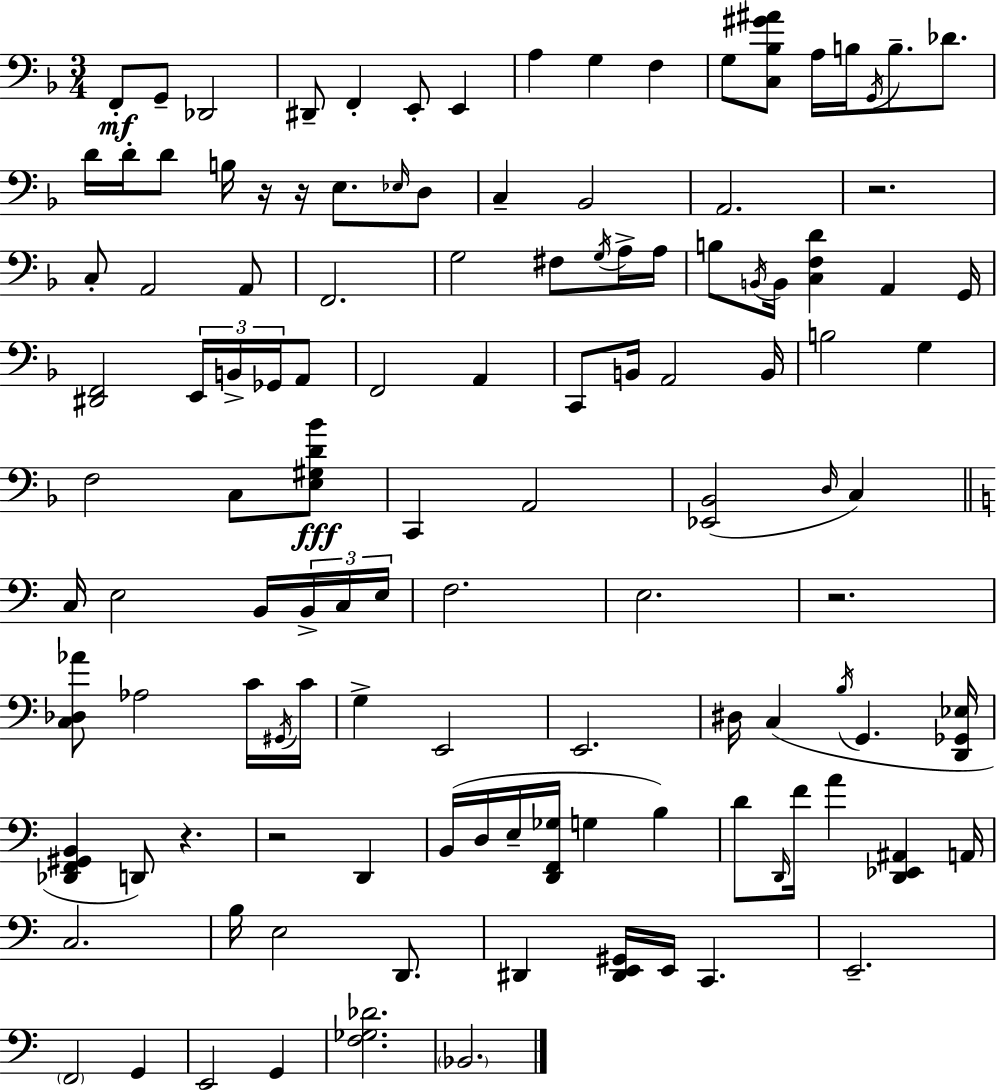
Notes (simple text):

F2/e G2/e Db2/h D#2/e F2/q E2/e E2/q A3/q G3/q F3/q G3/e [C3,Bb3,G#4,A#4]/e A3/s B3/s {G2/s} B3/e. Db4/e. D4/s D4/s D4/e B3/s R/s R/s E3/e. {Eb3/s} D3/e C3/q Bb2/h A2/h. R/h. C3/e A2/h A2/e F2/h. G3/h F#3/e {G3/s} A3/s A3/s B3/e {B2/s} B2/s [C3,F3,D4]/q A2/q G2/s [D#2,F2]/h 3(E2/s B2/s Gb2/s) A2/e F2/h A2/q C2/e B2/s A2/h B2/s B3/h G3/q F3/h C3/e [E3,G#3,D4,Bb4]/e C2/q A2/h [Eb2,Bb2]/h {D3/s} C3/q C3/s E3/h B2/s 3(B2/s C3/s E3/s) F3/h. E3/h. R/h. [C3,Db3,Ab4]/e Ab3/h C4/s {G#2/s} C4/s G3/q E2/h E2/h. D#3/s C3/q {B3/s} G2/q. [D2,Gb2,Eb3]/s [Db2,F2,G#2,B2]/q D2/e R/q. R/h D2/q B2/s D3/s E3/s [D2,F2,Gb3]/s G3/q B3/q D4/e {D2/s} F4/s A4/q [D2,Eb2,A#2]/q A2/s C3/h. B3/s E3/h D2/e. D#2/q [D#2,E2,G#2]/s E2/s C2/q. E2/h. F2/h G2/q E2/h G2/q [F3,Gb3,Db4]/h. Bb2/h.